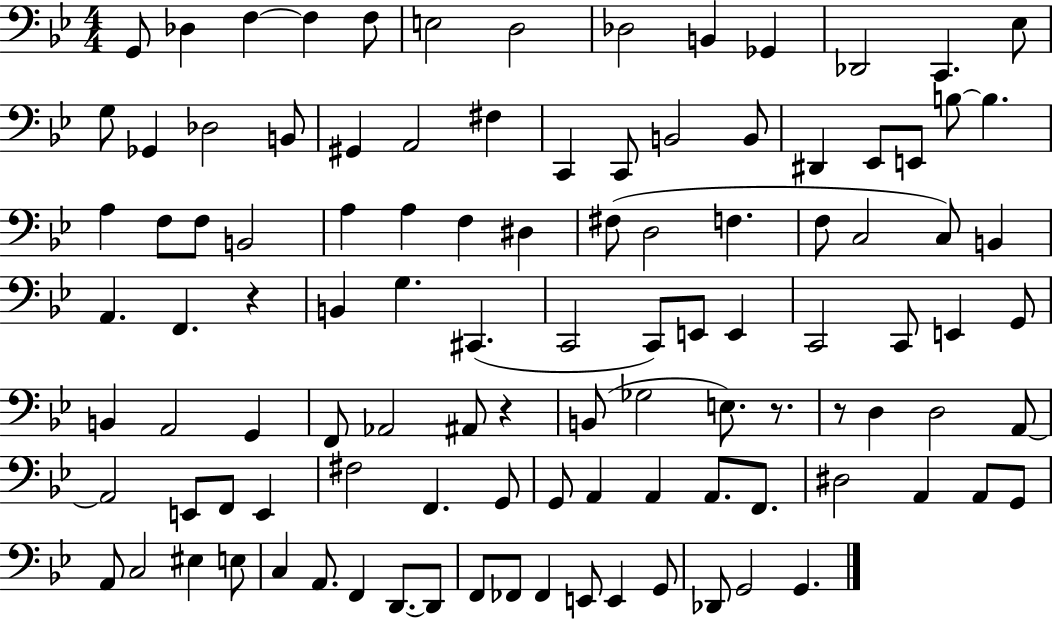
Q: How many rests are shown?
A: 4